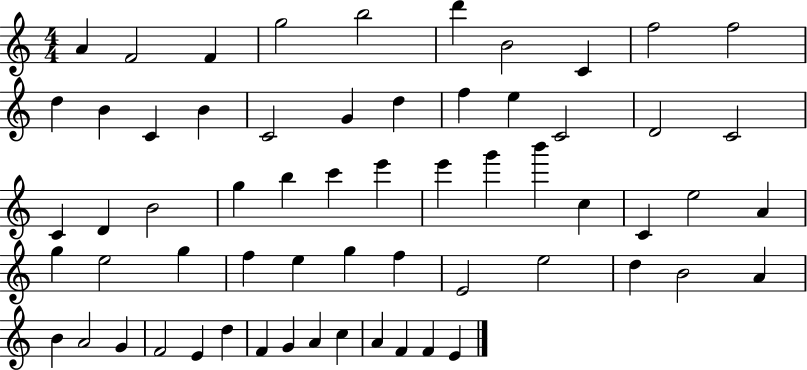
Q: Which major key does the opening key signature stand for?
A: C major